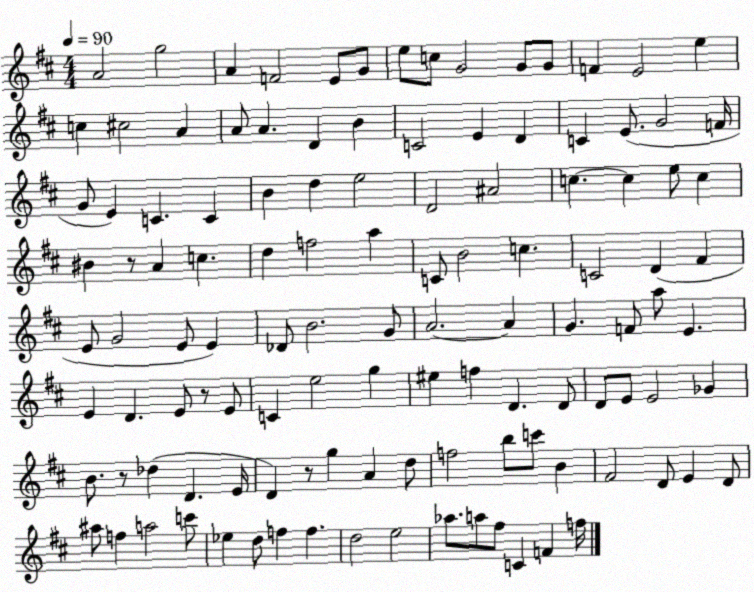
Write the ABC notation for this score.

X:1
T:
M:4/4
L:1/8
Q:1/4=90
K:D
A4 g4 | A2 =F4 E G | e =c G4 G G | =F2 E4 e2 |
=c2 ^c4 A2 | A A3 D2 B2 | =C4 E2 D2 | =C2 (E3/2 G4 =F/2 |
G E2) =C3 =C2 | B2 d2 e4 | D4 ^A4 | =c3- =c2 e =c2 |
^B2 z A2 =c3 | d2 =f4 a2 | =C B4 =c3 | =C4 (D2 F2 |
E G4 E E2) | _D B6 G | A6- A2 | G3 =F a E3 |
E2 D3 E z E | =C2 e4 g2 | ^e2 =f2 D3 D | D E E4 _G2 |
B3/2 z (_d2 =D3 E/2 | D2) z g2 A2 d | =f4 b =c' B2 | F4 D E2 D |
^a =f2 =a4 =c' | _e2 d =f2 =f3 | d4 e4 | _a3/2 =a f =C2 =F2 =f/2 |]